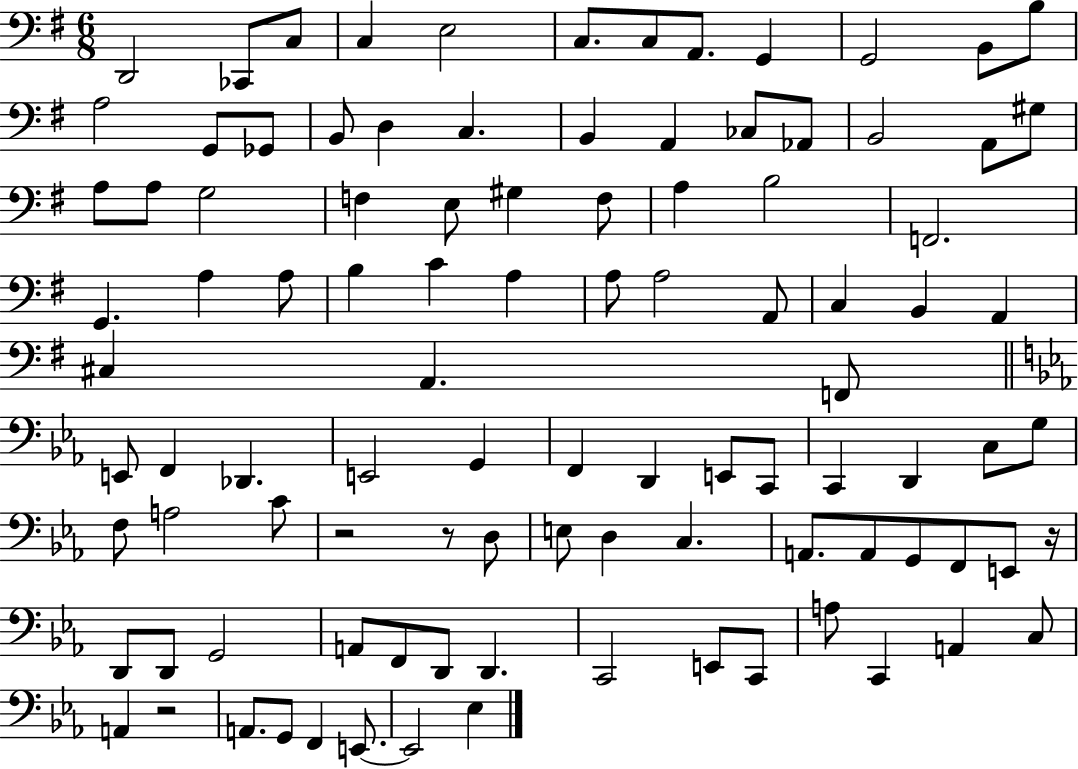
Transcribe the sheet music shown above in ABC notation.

X:1
T:
M:6/8
L:1/8
K:G clef=bass
D,,4 _C,, =C, | C,2 E,4 | C,3/2 C, A,,3/2 G,,2 | G,,4 B,, B, |
A,4 G,, _G,, | B,, D,2 C,3 | B,,2 A,,2 _C, _A,, | B,,4 A,, ^G, |
A, A, G,4 | =F,2 E, ^G,2 =F, | A,2 B,4 | =F,,6 |
G,,3 A,2 A, | B,2 C2 A,2 | A, A,4 A,, | C,2 B,,2 A,,2 |
^C,2 A,,3 =F,, ||
K:Eb clef=bass
=E,, F,,2 _D,,3 | =E,,4 G,,2 | F,,2 D,,2 =E,, C,, | C,,2 D,,2 C, G, |
F, =A,4 C | z4 z D, | =E, D,2 C,3 | =A,,3/2 =A,, G,, F,, =E,, z/2 |
D,, D,, G,,4 | =A,, F,, D,, D,,3 | C,,4 =E,, C,, | =A, C,,2 =A,,2 C, |
=A,,2 z4 | =A,,3/2 G,, F,,2 =E,,3/2- | =E,,4 _E,2 |]